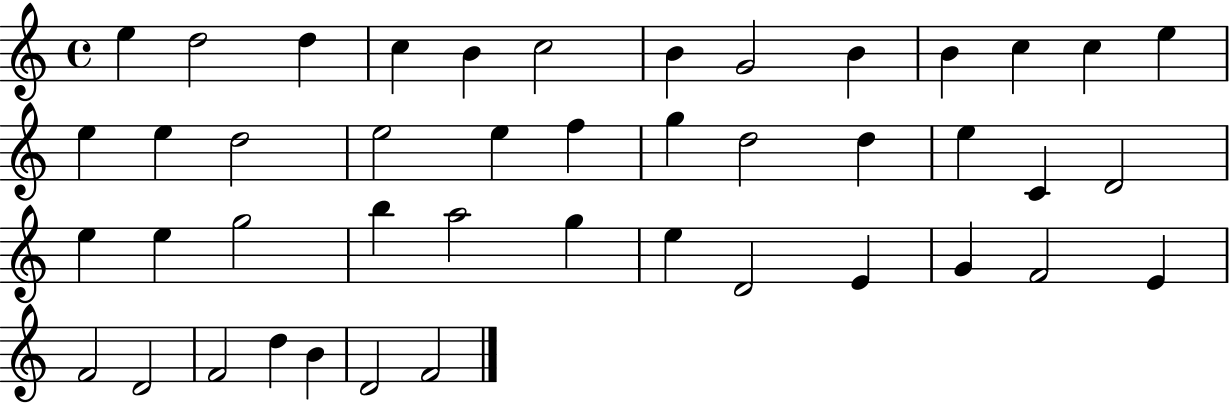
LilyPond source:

{
  \clef treble
  \time 4/4
  \defaultTimeSignature
  \key c \major
  e''4 d''2 d''4 | c''4 b'4 c''2 | b'4 g'2 b'4 | b'4 c''4 c''4 e''4 | \break e''4 e''4 d''2 | e''2 e''4 f''4 | g''4 d''2 d''4 | e''4 c'4 d'2 | \break e''4 e''4 g''2 | b''4 a''2 g''4 | e''4 d'2 e'4 | g'4 f'2 e'4 | \break f'2 d'2 | f'2 d''4 b'4 | d'2 f'2 | \bar "|."
}